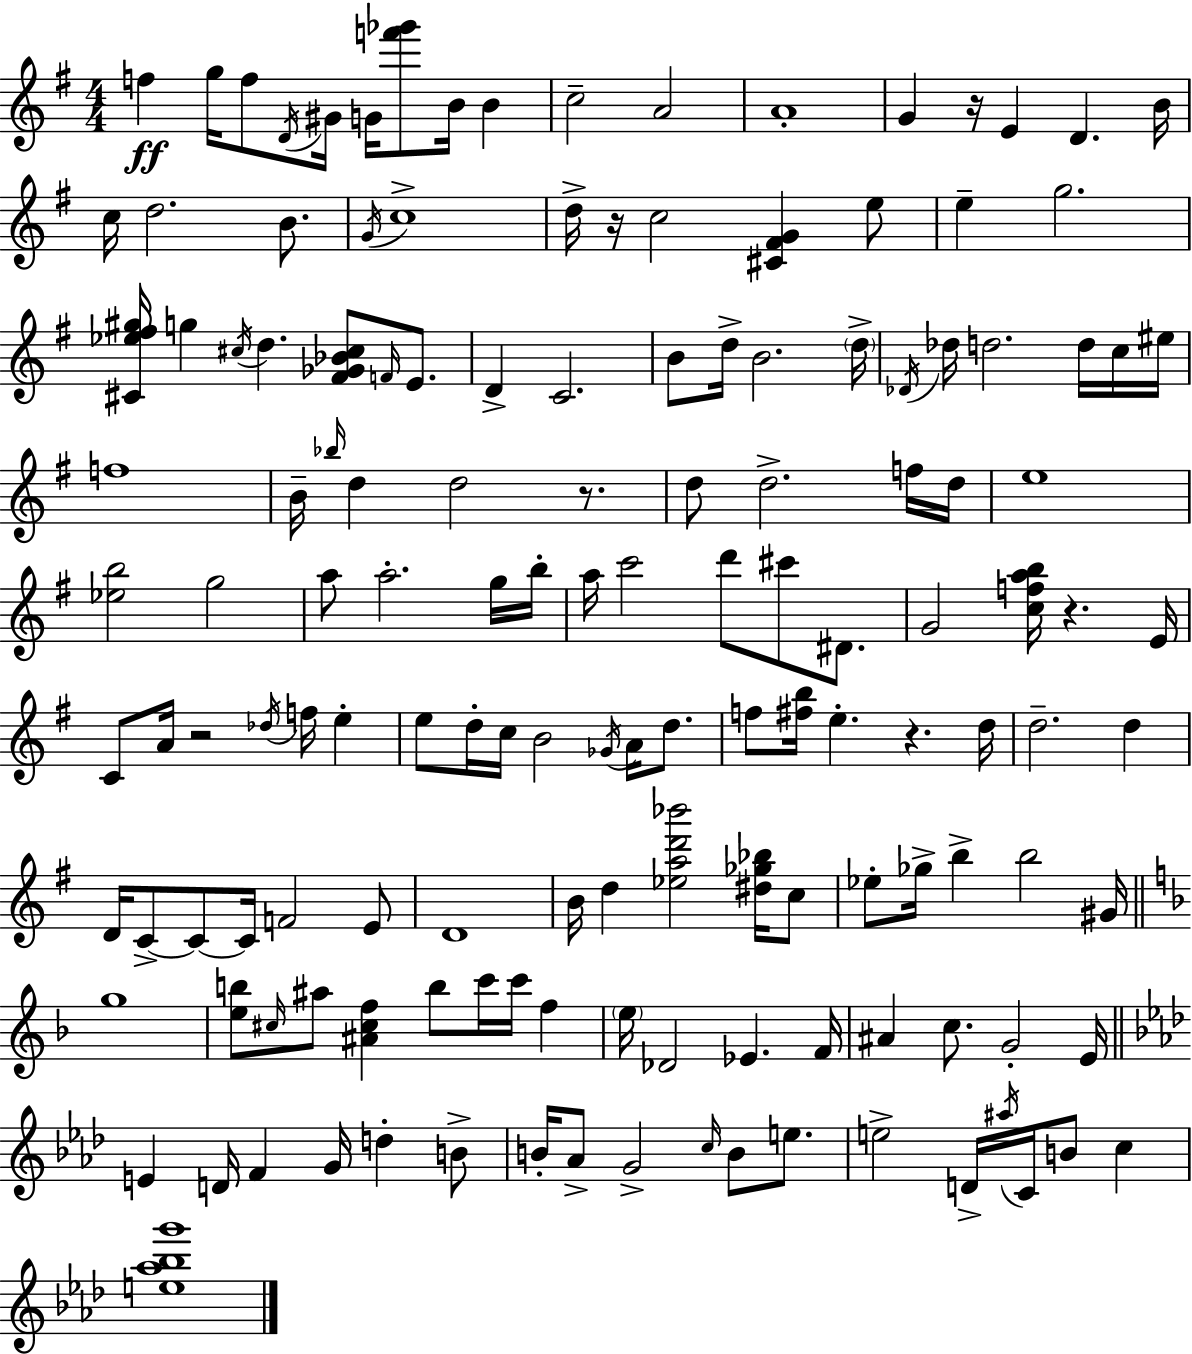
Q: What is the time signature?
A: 4/4